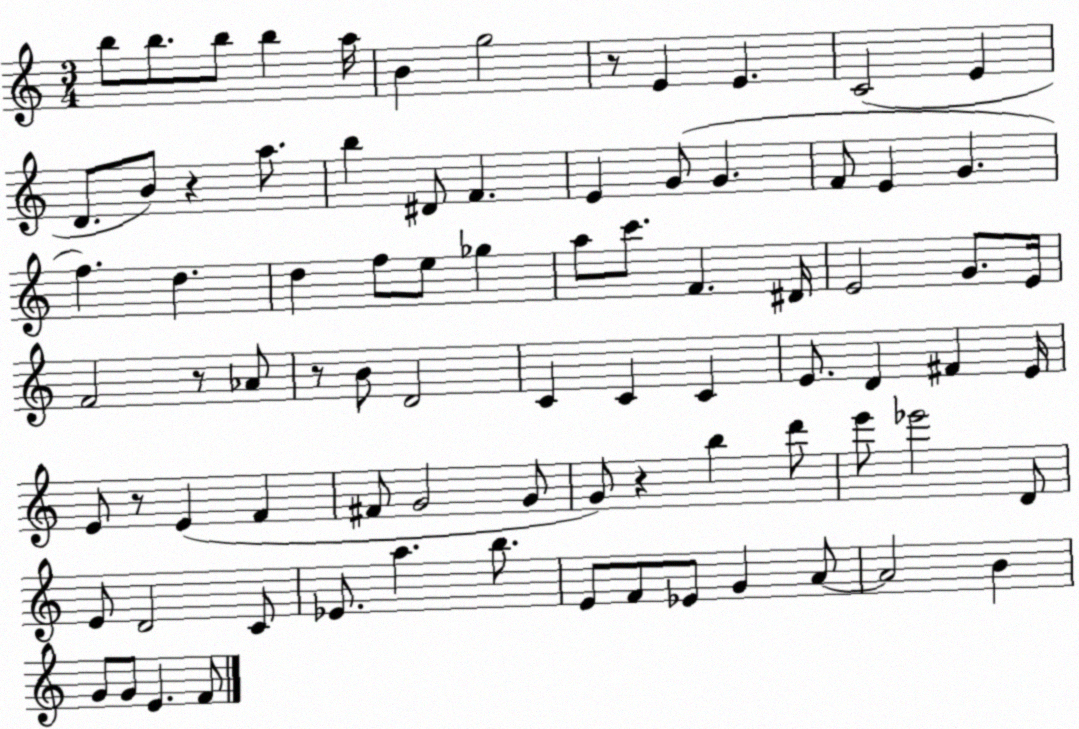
X:1
T:
M:3/4
L:1/8
K:C
b b3/2 b b2 a/2 | B2 g4 | z E2 E3 | (C4 E2 |
D3/2 B) z2 a3/2 | b2 ^D F3 | E2 (G G3 | F E2 G3 |
f3) d3 | d2 f e _g2 | a c'3/2 F3 ^D/2 | E4 G3/2 E/2 |
F4 z _A | z B D4 | C2 C2 C2 | E3/2 D2 ^F2 E/2 |
E z (E2 F2 | ^F G4 G | G) z2 b2 d' | e' _e'4 D |
E D4 C | _E3/2 a3 b3/2 | E F _E G2 A- | A4 B2 |
G G E3 F |]